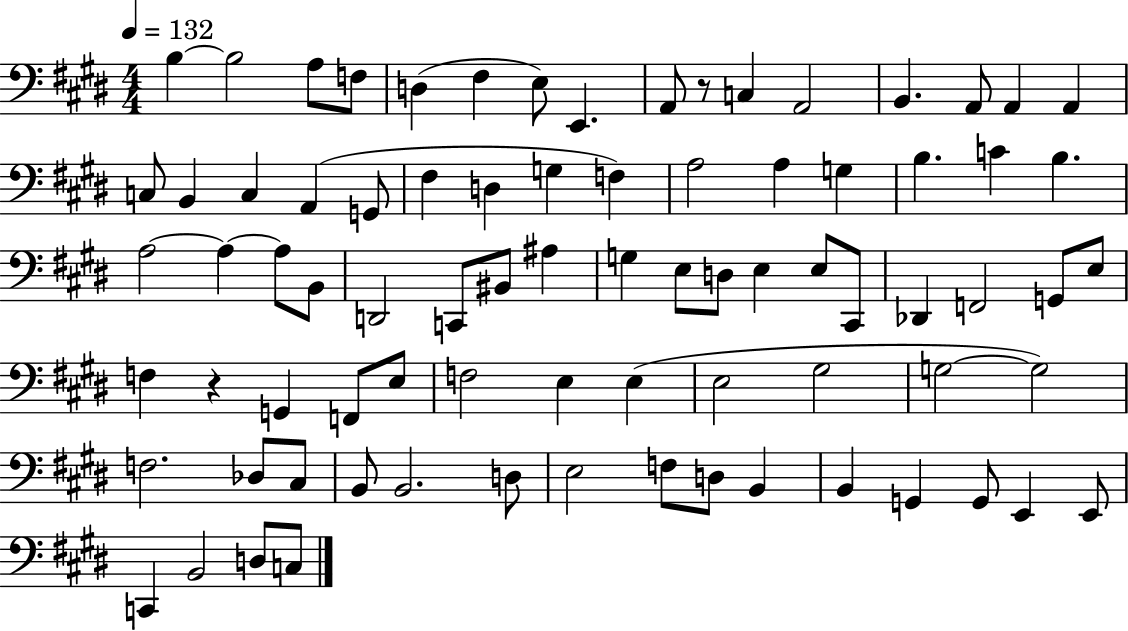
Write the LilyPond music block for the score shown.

{
  \clef bass
  \numericTimeSignature
  \time 4/4
  \key e \major
  \tempo 4 = 132
  b4~ b2 a8 f8 | d4( fis4 e8) e,4. | a,8 r8 c4 a,2 | b,4. a,8 a,4 a,4 | \break c8 b,4 c4 a,4( g,8 | fis4 d4 g4 f4) | a2 a4 g4 | b4. c'4 b4. | \break a2~ a4~ a8 b,8 | d,2 c,8 bis,8 ais4 | g4 e8 d8 e4 e8 cis,8 | des,4 f,2 g,8 e8 | \break f4 r4 g,4 f,8 e8 | f2 e4 e4( | e2 gis2 | g2~ g2) | \break f2. des8 cis8 | b,8 b,2. d8 | e2 f8 d8 b,4 | b,4 g,4 g,8 e,4 e,8 | \break c,4 b,2 d8 c8 | \bar "|."
}